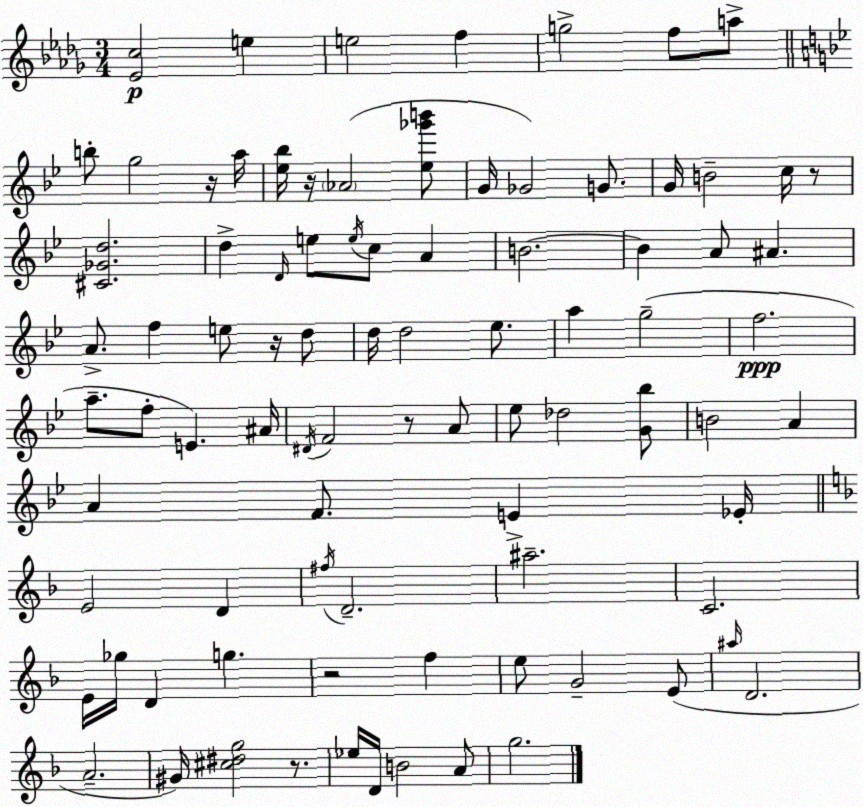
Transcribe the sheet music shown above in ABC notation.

X:1
T:
M:3/4
L:1/8
K:Bbm
!p![Ec]4 =e2 | =e4 f2 | !accent!=g4 f !accent!=a ||
K:Gm
.=b g4 z/2 a/2 | [eb]/2 z/2 (_A4 [e_g'=b'] | G/2 _G4) =G3/2 | G/2 !tenuto!=B4 c/2 z |
[^C_Gd]6 | !accent!d2 {D/2} =e {/=e/2} c A2 | =B6- | =B2 A ^A3 |
!accent!A3/2 f2 =e z/2 d | d/2 d4 e3/2 | a2 (!tenuto!g4 | !ppp!f6 |
!tenuto!a3/2 .f =E3) ^A/2 | {/^D/2} F4 z A | e _d4 [Gb] | =B4 A2 |
A2 F3/2 !accent!=E2 ._E/2 ||
K:F
E4 D2 | {/^f/2} !tenuto!D6 | !tenuto!^a6 | C6 |
E/2 _g/2 D2 =g3 | z4 f2 | e !tenuto!G4 (E | {^a/2} D6 |
!tenuto!A6 | ^G/2) [^c^d=g]4 z3/2 | _e/2 D/2 =B4 A | g6 |]